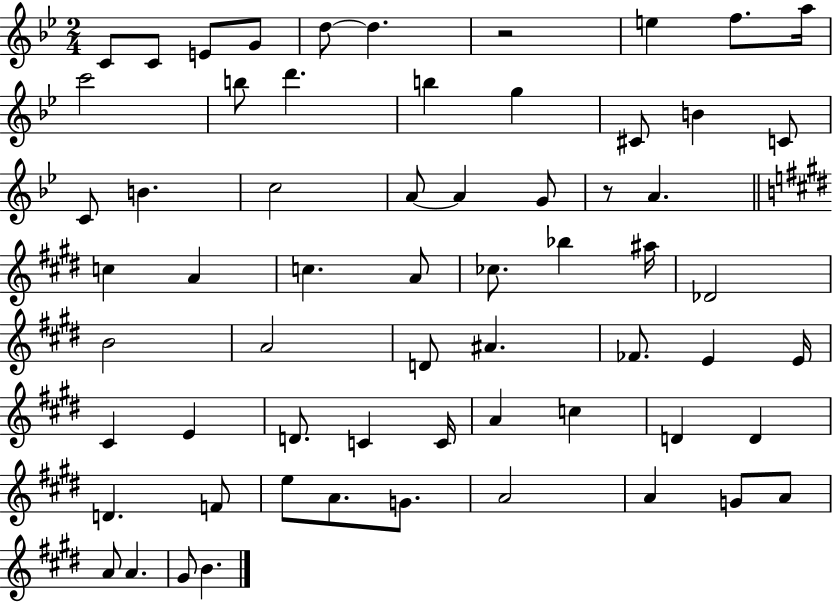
C4/e C4/e E4/e G4/e D5/e D5/q. R/h E5/q F5/e. A5/s C6/h B5/e D6/q. B5/q G5/q C#4/e B4/q C4/e C4/e B4/q. C5/h A4/e A4/q G4/e R/e A4/q. C5/q A4/q C5/q. A4/e Cb5/e. Bb5/q A#5/s Db4/h B4/h A4/h D4/e A#4/q. Fb4/e. E4/q E4/s C#4/q E4/q D4/e. C4/q C4/s A4/q C5/q D4/q D4/q D4/q. F4/e E5/e A4/e. G4/e. A4/h A4/q G4/e A4/e A4/e A4/q. G#4/e B4/q.